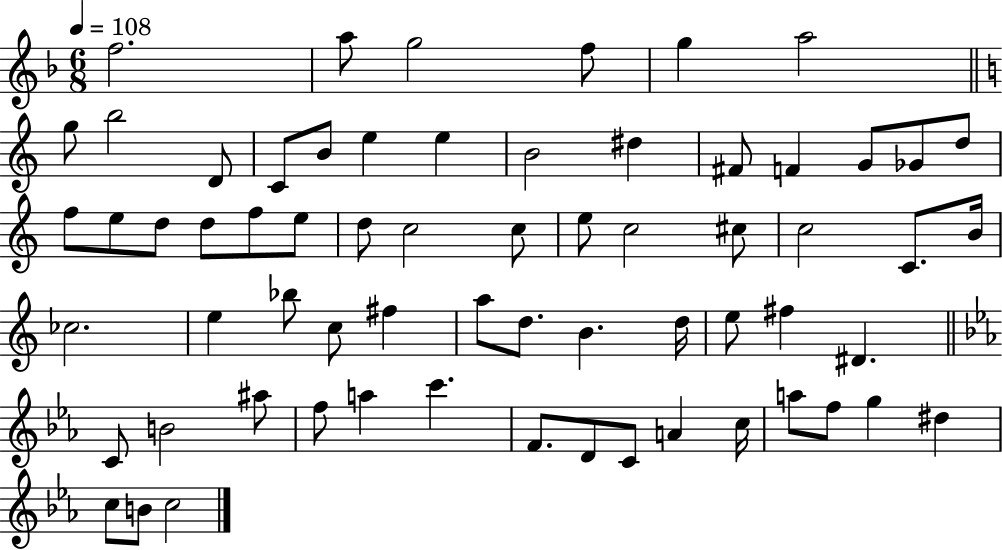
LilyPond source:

{
  \clef treble
  \numericTimeSignature
  \time 6/8
  \key f \major
  \tempo 4 = 108
  f''2. | a''8 g''2 f''8 | g''4 a''2 | \bar "||" \break \key c \major g''8 b''2 d'8 | c'8 b'8 e''4 e''4 | b'2 dis''4 | fis'8 f'4 g'8 ges'8 d''8 | \break f''8 e''8 d''8 d''8 f''8 e''8 | d''8 c''2 c''8 | e''8 c''2 cis''8 | c''2 c'8. b'16 | \break ces''2. | e''4 bes''8 c''8 fis''4 | a''8 d''8. b'4. d''16 | e''8 fis''4 dis'4. | \break \bar "||" \break \key c \minor c'8 b'2 ais''8 | f''8 a''4 c'''4. | f'8. d'8 c'8 a'4 c''16 | a''8 f''8 g''4 dis''4 | \break c''8 b'8 c''2 | \bar "|."
}